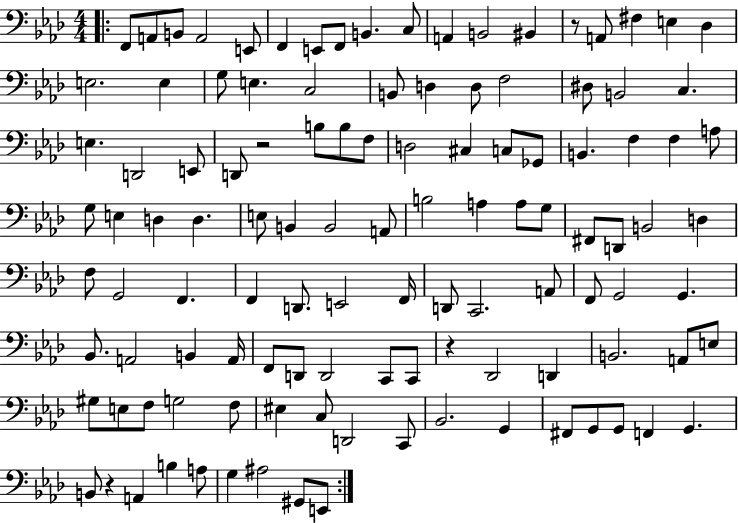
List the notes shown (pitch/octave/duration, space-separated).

F2/e A2/e B2/e A2/h E2/e F2/q E2/e F2/e B2/q. C3/e A2/q B2/h B#2/q R/e A2/e F#3/q E3/q Db3/q E3/h. E3/q G3/e E3/q. C3/h B2/e D3/q D3/e F3/h D#3/e B2/h C3/q. E3/q. D2/h E2/e D2/e R/h B3/e B3/e F3/e D3/h C#3/q C3/e Gb2/e B2/q. F3/q F3/q A3/e G3/e E3/q D3/q D3/q. E3/e B2/q B2/h A2/e B3/h A3/q A3/e G3/e F#2/e D2/e B2/h D3/q F3/e G2/h F2/q. F2/q D2/e. E2/h F2/s D2/e C2/h. A2/e F2/e G2/h G2/q. Bb2/e. A2/h B2/q A2/s F2/e D2/e D2/h C2/e C2/e R/q Db2/h D2/q B2/h. A2/e E3/e G#3/e E3/e F3/e G3/h F3/e E#3/q C3/e D2/h C2/e Bb2/h. G2/q F#2/e G2/e G2/e F2/q G2/q. B2/e R/q A2/q B3/q A3/e G3/q A#3/h G#2/e E2/e